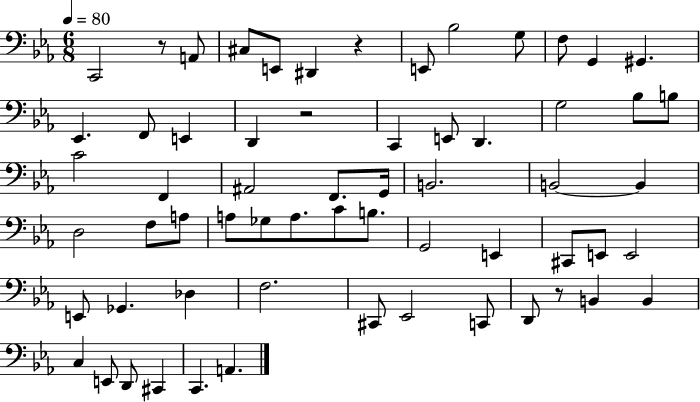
C2/h R/e A2/e C#3/e E2/e D#2/q R/q E2/e Bb3/h G3/e F3/e G2/q G#2/q. Eb2/q. F2/e E2/q D2/q R/h C2/q E2/e D2/q. G3/h Bb3/e B3/e C4/h F2/q A#2/h F2/e. G2/s B2/h. B2/h B2/q D3/h F3/e A3/e A3/e Gb3/e A3/e. C4/e B3/e. G2/h E2/q C#2/e E2/e E2/h E2/e Gb2/q. Db3/q F3/h. C#2/e Eb2/h C2/e D2/e R/e B2/q B2/q C3/q E2/e D2/e C#2/q C2/q. A2/q.